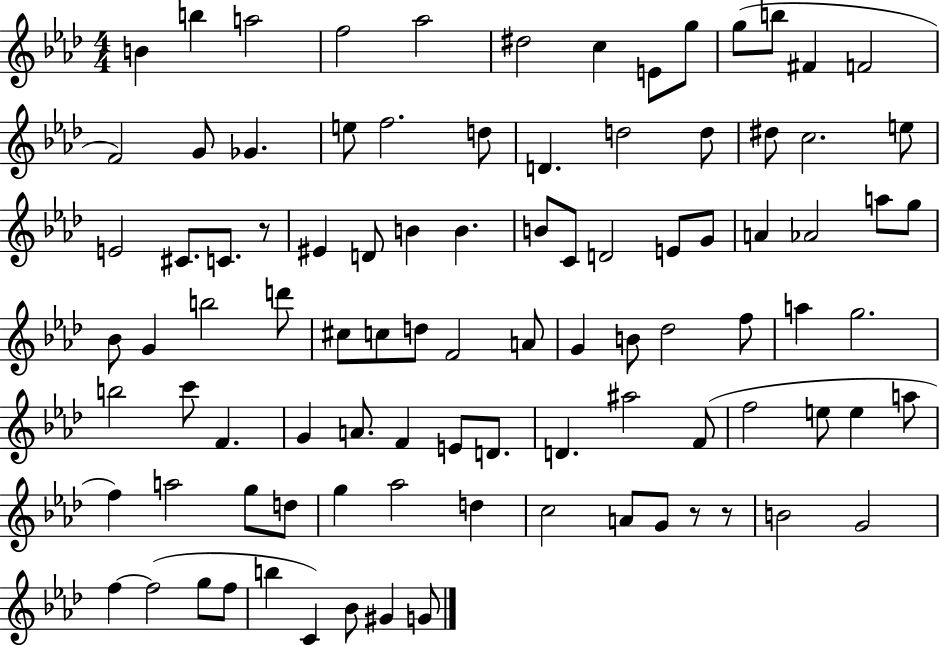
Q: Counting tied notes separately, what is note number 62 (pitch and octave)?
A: F4